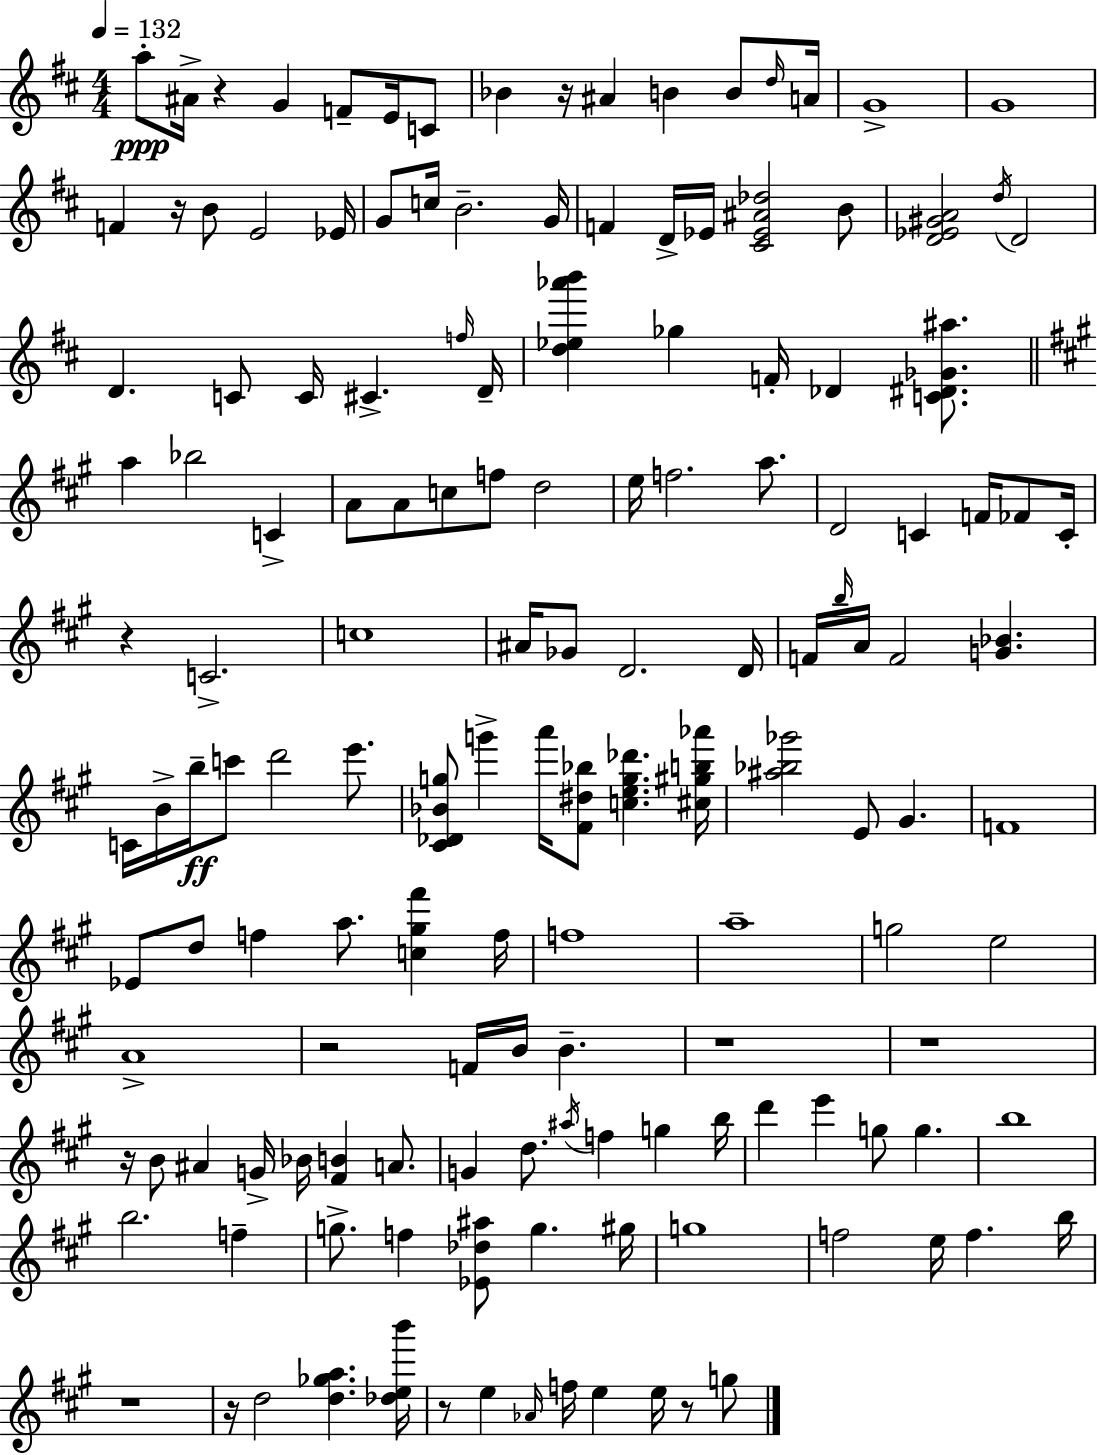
A5/e A#4/s R/q G4/q F4/e E4/s C4/e Bb4/q R/s A#4/q B4/q B4/e {D5/s} A4/s G4/w G4/w F4/q R/s B4/e E4/h Eb4/s G4/e C5/s B4/h. G4/s F4/q D4/s Eb4/s [C#4,Eb4,A#4,Db5]/h B4/e [D4,Eb4,G#4,A4]/h {D5/s} D4/h D4/q. C4/e C4/s C#4/q. {F5/s} D4/s [D5,Eb5,Ab6,B6]/q Gb5/q F4/s Db4/q [C4,D#4,Gb4,A#5]/e. A5/q Bb5/h C4/q A4/e A4/e C5/e F5/e D5/h E5/s F5/h. A5/e. D4/h C4/q F4/s Fb4/e C4/s R/q C4/h. C5/w A#4/s Gb4/e D4/h. D4/s F4/s {B5/s} A4/s F4/h [G4,Bb4]/q. C4/s B4/s B5/s C6/e D6/h E6/e. [C#4,Db4,Bb4,G5]/e G6/q A6/s [F#4,D#5,Bb5]/e [C5,E5,G5,Db6]/q. [C#5,G#5,B5,Ab6]/s [A#5,Bb5,Gb6]/h E4/e G#4/q. F4/w Eb4/e D5/e F5/q A5/e. [C5,G#5,F#6]/q F5/s F5/w A5/w G5/h E5/h A4/w R/h F4/s B4/s B4/q. R/w R/w R/s B4/e A#4/q G4/s Bb4/s [F#4,B4]/q A4/e. G4/q D5/e. {A#5/s} F5/q G5/q B5/s D6/q E6/q G5/e G5/q. B5/w B5/h. F5/q G5/e. F5/q [Eb4,Db5,A#5]/e G5/q. G#5/s G5/w F5/h E5/s F5/q. B5/s R/w R/s D5/h [D5,Gb5,A5]/q. [Db5,E5,B6]/s R/e E5/q {Ab4/s} F5/s E5/q E5/s R/e G5/e